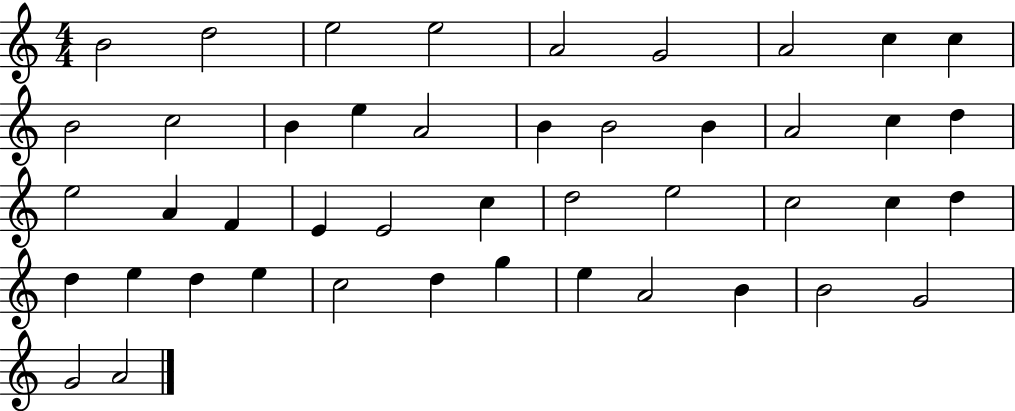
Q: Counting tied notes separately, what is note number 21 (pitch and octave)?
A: E5